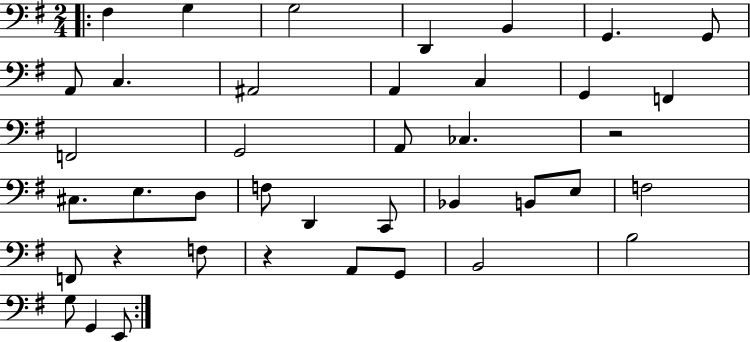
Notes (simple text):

F#3/q G3/q G3/h D2/q B2/q G2/q. G2/e A2/e C3/q. A#2/h A2/q C3/q G2/q F2/q F2/h G2/h A2/e Cb3/q. R/h C#3/e. E3/e. D3/e F3/e D2/q C2/e Bb2/q B2/e E3/e F3/h F2/e R/q F3/e R/q A2/e G2/e B2/h B3/h G3/e G2/q E2/e